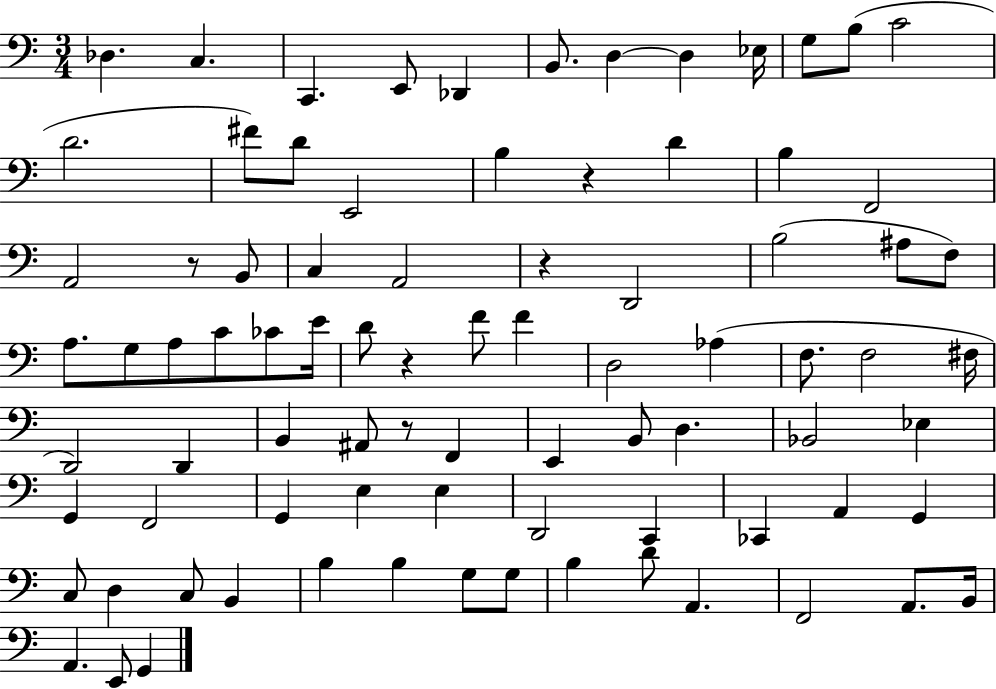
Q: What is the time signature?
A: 3/4